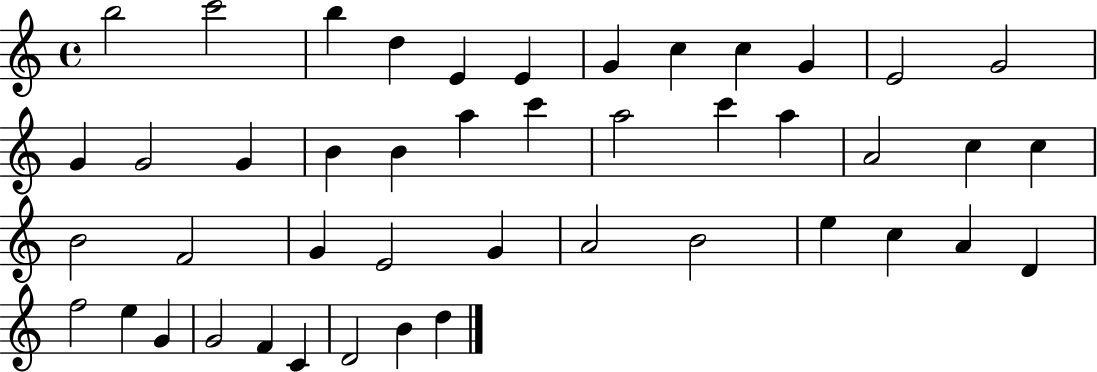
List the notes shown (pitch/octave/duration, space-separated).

B5/h C6/h B5/q D5/q E4/q E4/q G4/q C5/q C5/q G4/q E4/h G4/h G4/q G4/h G4/q B4/q B4/q A5/q C6/q A5/h C6/q A5/q A4/h C5/q C5/q B4/h F4/h G4/q E4/h G4/q A4/h B4/h E5/q C5/q A4/q D4/q F5/h E5/q G4/q G4/h F4/q C4/q D4/h B4/q D5/q